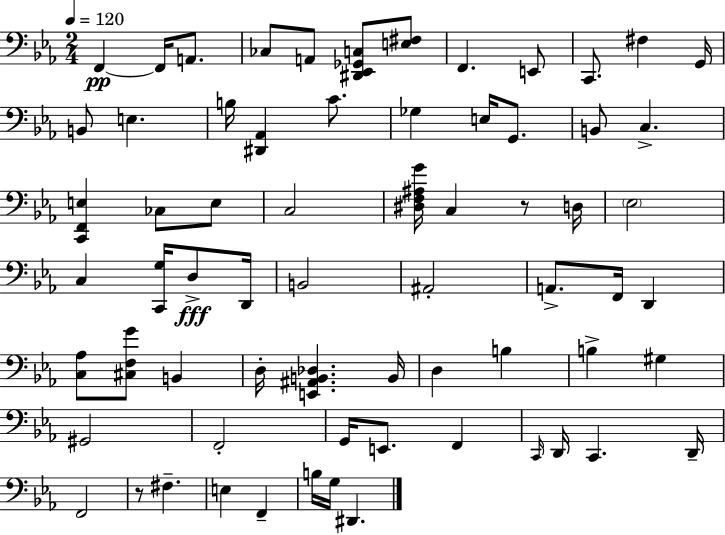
{
  \clef bass
  \numericTimeSignature
  \time 2/4
  \key c \minor
  \tempo 4 = 120
  f,4~\pp f,16 a,8. | ces8 a,8 <dis, ees, ges, c>8 <e fis>8 | f,4. e,8 | c,8. fis4 g,16 | \break b,8 e4. | b16 <dis, aes,>4 c'8. | ges4 e16 g,8. | b,8 c4.-> | \break <c, f, e>4 ces8 e8 | c2 | <dis f ais g'>16 c4 r8 d16 | \parenthesize ees2 | \break c4 <c, g>16 d8->\fff d,16 | b,2 | ais,2-. | a,8.-> f,16 d,4 | \break <c aes>8 <cis f g'>8 b,4 | d16-. <e, ais, b, des>4. b,16 | d4 b4 | b4-> gis4 | \break gis,2 | f,2-. | g,16 e,8. f,4 | \grace { c,16 } d,16 c,4. d,16-- | \break f,2 | r8 fis4.-- | e4 f,4-- | b16 g16 dis,4. | \break \bar "|."
}